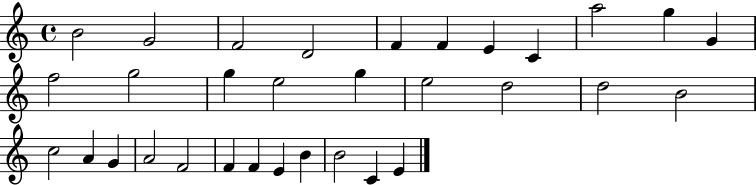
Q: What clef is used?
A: treble